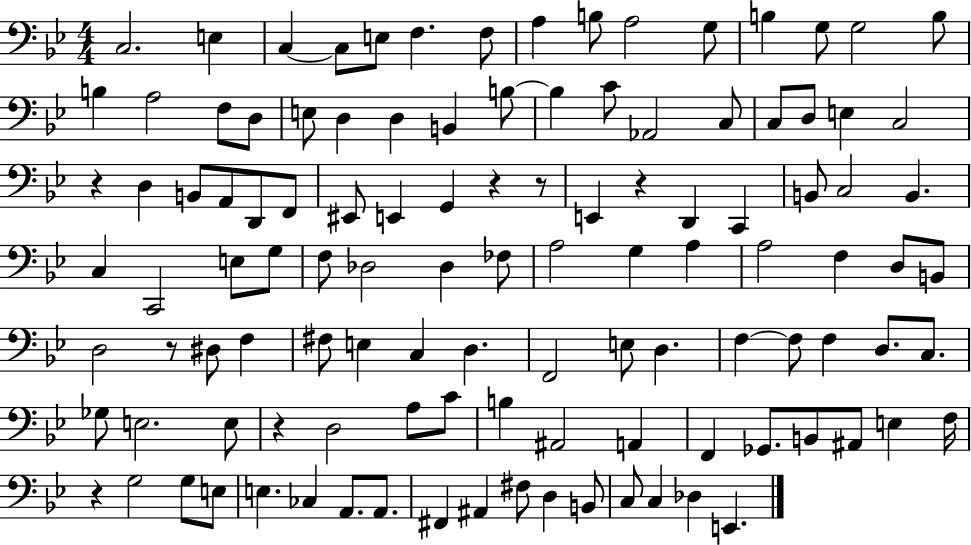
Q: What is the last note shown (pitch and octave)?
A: E2